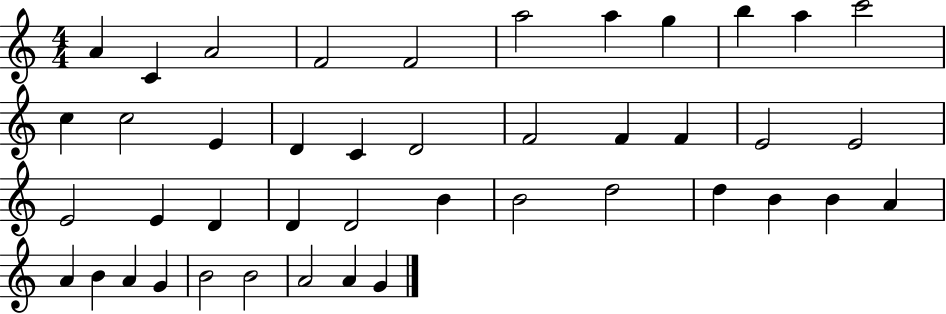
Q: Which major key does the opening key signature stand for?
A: C major